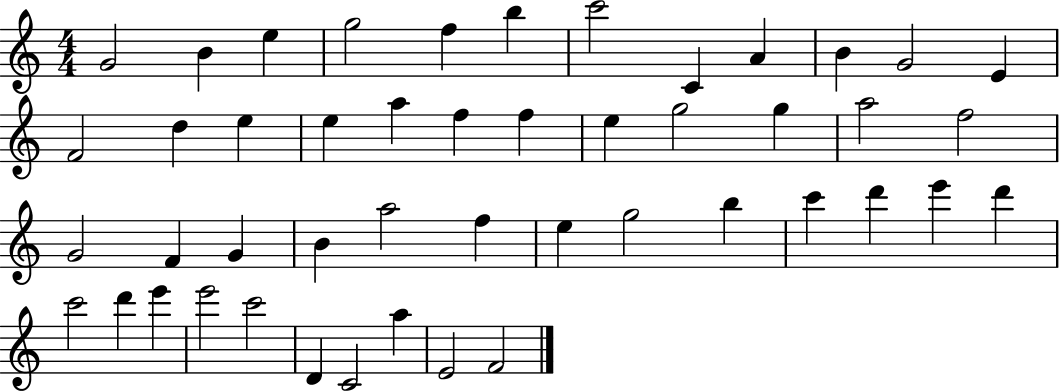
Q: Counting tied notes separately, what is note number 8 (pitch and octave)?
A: C4